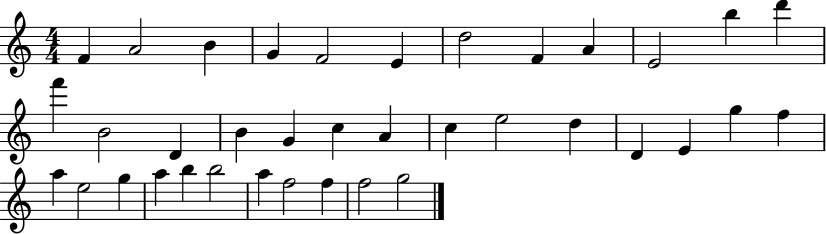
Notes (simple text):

F4/q A4/h B4/q G4/q F4/h E4/q D5/h F4/q A4/q E4/h B5/q D6/q F6/q B4/h D4/q B4/q G4/q C5/q A4/q C5/q E5/h D5/q D4/q E4/q G5/q F5/q A5/q E5/h G5/q A5/q B5/q B5/h A5/q F5/h F5/q F5/h G5/h